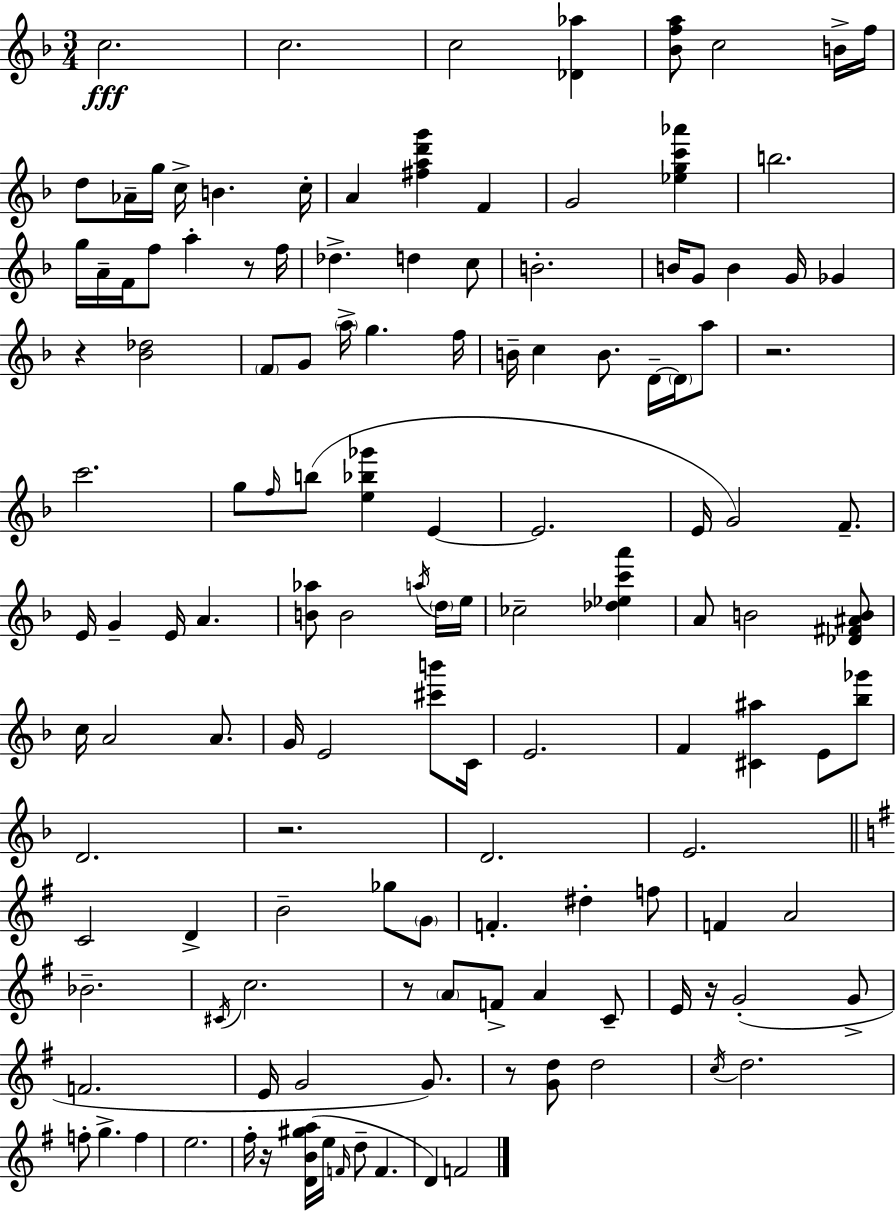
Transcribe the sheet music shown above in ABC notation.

X:1
T:
M:3/4
L:1/8
K:Dm
!fff!c6 | c6 | c4 [_D_a]2 | [Bfa] c4 !accent!=B/2 f/2 |
d !tenuto!_A/2 g/2 !accent!c/2 =B3 .c/2 | A2 [^fad'g']2 =F2 | G4 [_egc'_a']2 | =b6 |
g/2 !tenuto!A/2 F/2 f .a2 z f/2 | !accent!_d3 =d2 c | .=B6 | =B/2 G =B2 G/2 _G2 |
z2 [B_d]4 | F G !accent!a/2 g3 f/2 | !tenuto!=B/2 c2 =B3/2 !tenuto!D/2- D/2 a | z6 |
c'6 | g {f/2} (=b [e_b_g']2 E2- | E6 | E/2 G4) !tenuto!F3/2 |
E/2 !tenuto!G2 E/2 A3 | [=B_a] =B4 {/=a/2} d/2 e/2 | !tenuto!_c4 [_d_e=c'a']2 | A =B4 [_D^F^A=B] |
c/2 A4 A3/2 | G/2 E4 [^c'=b'] =C/2 | E6 | F2 [^C^a]2 E [b_g'] |
D6 | z6 | D6 | E6 ||
K:Em
C4 !accent!D2 | !tenuto!B4 _g =G | .=F3 .^d2 =f | =F2 A4 |
!tenuto!_B6 | {/^C/2} =c6 | z A !accent!=F A2 !tenuto!C | E/2 z/2 (.G4 !accent!G |
=F6 | E/2 G4 G3/2) | z [Gd] d4 | {/c/2} d6 |
.=f !accent!g3 =f2 | e6 | .f/2 z/2 ([DB^ga]/2 e/2 {=F/2} !tenuto!d =F3 | D2) =F4 |]